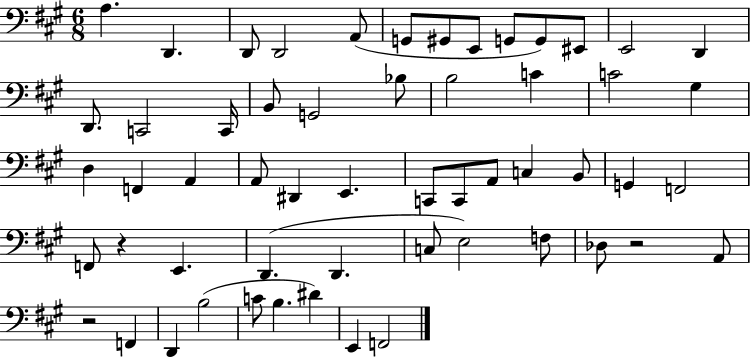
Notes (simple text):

A3/q. D2/q. D2/e D2/h A2/e G2/e G#2/e E2/e G2/e G2/e E#2/e E2/h D2/q D2/e. C2/h C2/s B2/e G2/h Bb3/e B3/h C4/q C4/h G#3/q D3/q F2/q A2/q A2/e D#2/q E2/q. C2/e C2/e A2/e C3/q B2/e G2/q F2/h F2/e R/q E2/q. D2/q. D2/q. C3/e E3/h F3/e Db3/e R/h A2/e R/h F2/q D2/q B3/h C4/e B3/q. D#4/q E2/q F2/h